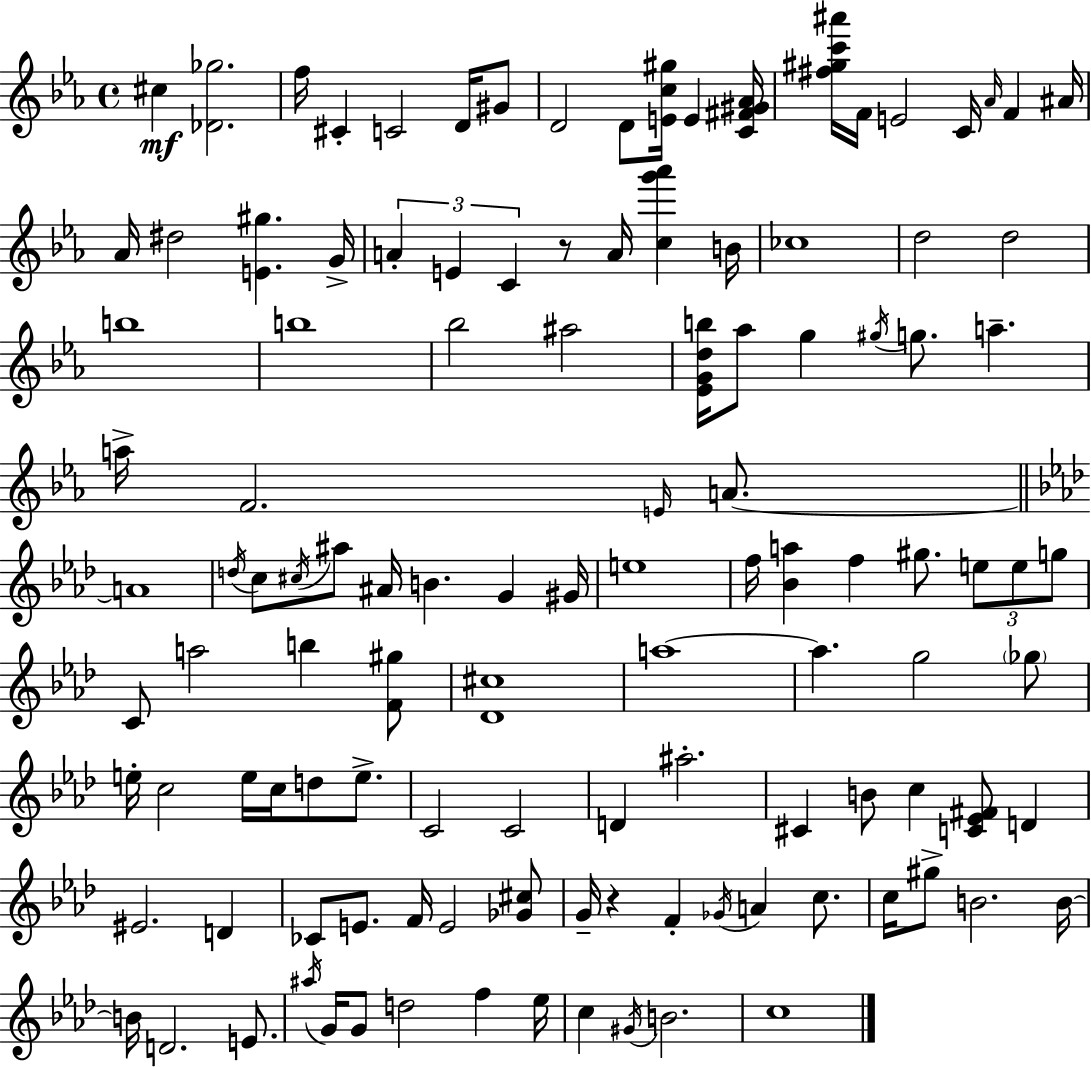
X:1
T:
M:C
L:1/8
K:Cm
!mf!^c2 [_D_g]6 | f/2 .^C2 =C4 D/2 ^G | D4 D [=Ec^g]/2 =E2 [C^F^GA]/2 | [^f^gc'^a']/2 =F/2 =E4 C/2 {_A/2} =F2 ^A/2 |
A/2 ^d4 [=E^g]3 !accent!=G/2 | (3.=A2 =E2 C2 z =A/2 [cg'_a']2 =B/2 | _c8 | d4 d4 |
=b8 | =b8 | b4 ^a4 | [EGd=b]/2 a g2 {/^g/2} =g3/2 !tenuto!=a3 |
!accent!=a/2 F6 {=E/2} =A3/2- ||
K:Ab
=A8 | {/=d/2} c {/^c/2} ^a ^A/2 =B3 G2 ^G/2 | =e8 | f/2 [B=a]2 f2 ^g3/2 (3=e =e =g |
C =a4 =b2 [F^g] | [D^c]8 | =a8- | =a3 g4 _g |
.=e/2 c4 =e/2 c/2 =d !accent!=e3/2 | C4 C4 | =D2 .^a6 | ^C2 =B =c2 [=CE^F] =D2 |
^E6 =D2 | _C =E3/2 F/2 =E4 [_G^c] | !tenuto!G/2 z2 .F2 {/_G/2} =A2 c3/2 | c/2 !accent!^g =B6 =B/2- |
=B/2 =D6 =E3/2 | {/^a/2} G/2 G =d4 f2 e/2 | c2 {/^G/2} =B6 | c8 |]